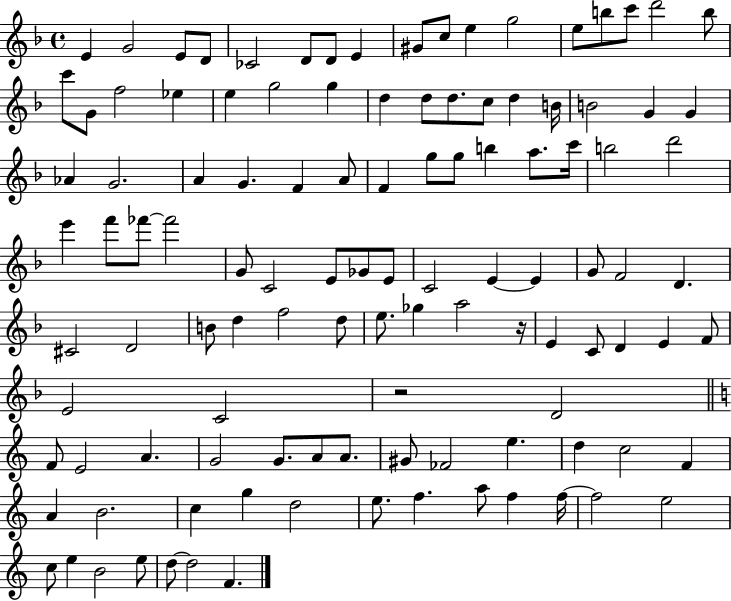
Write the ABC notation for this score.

X:1
T:
M:C
L:1/8
K:F
E2 G4 E D | _C4 D D E2 | ^G c e2 =g4 | e =b c' d'4 =b |
c' G f4 _e2 | e2 g4 g2 | d2 d d3/2 c d2 =B/2 | =B4 G2 G2 |
_A2 G6 | A2 G3 F2 A | F2 g g =b2 a3/2 c'/2 | =b4 d'4 |
e'2 f' _f'- _f'4 | G C4 E _G E | C4 E2- E2 | G F4 D3 |
^C4 D4 | =B d2 f4 d | e3/2 _g2 a4 z/2 | E2 C D2 E2 F |
E4 C4 | z4 D4 ||
K:C
F E4 A3 | G4 G3/2 A A3/2 | ^G _F4 e3 | d2 c4 F2 |
A2 B6 | c2 g2 d4 | e3/2 f3 a f2 f/2- | f4 e4 |
c e2 B4 e | d- d4 F3 |]